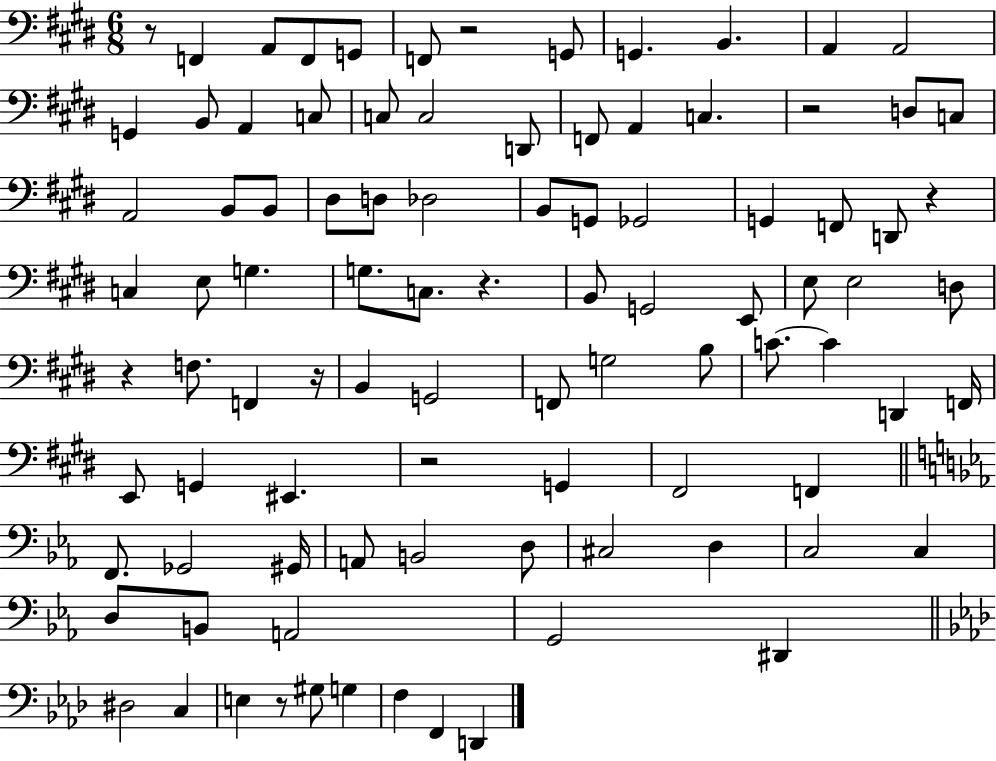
R/e F2/q A2/e F2/e G2/e F2/e R/h G2/e G2/q. B2/q. A2/q A2/h G2/q B2/e A2/q C3/e C3/e C3/h D2/e F2/e A2/q C3/q. R/h D3/e C3/e A2/h B2/e B2/e D#3/e D3/e Db3/h B2/e G2/e Gb2/h G2/q F2/e D2/e R/q C3/q E3/e G3/q. G3/e. C3/e. R/q. B2/e G2/h E2/e E3/e E3/h D3/e R/q F3/e. F2/q R/s B2/q G2/h F2/e G3/h B3/e C4/e. C4/q D2/q F2/s E2/e G2/q E#2/q. R/h G2/q F#2/h F2/q F2/e. Gb2/h G#2/s A2/e B2/h D3/e C#3/h D3/q C3/h C3/q D3/e B2/e A2/h G2/h D#2/q D#3/h C3/q E3/q R/e G#3/e G3/q F3/q F2/q D2/q